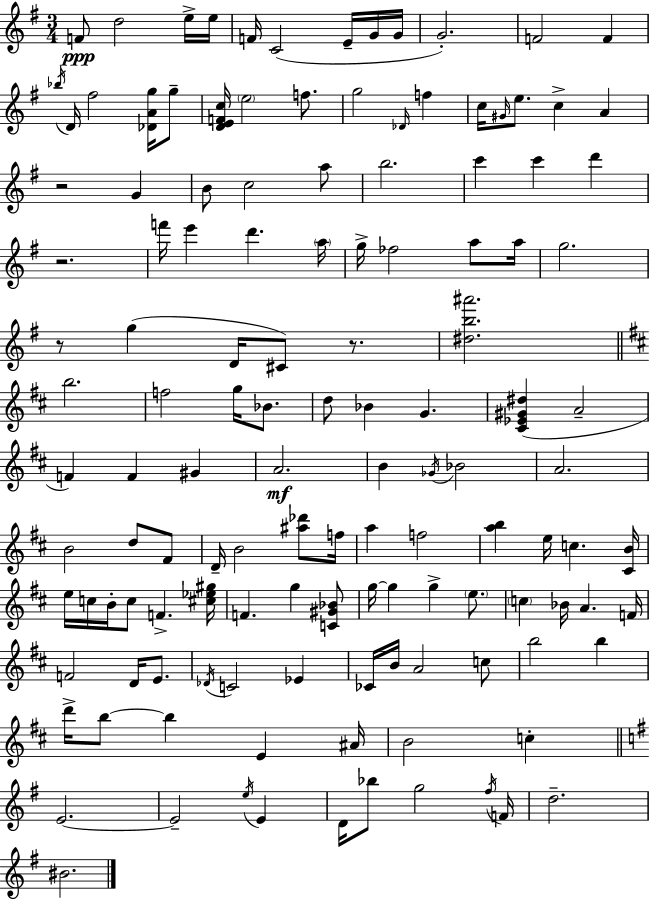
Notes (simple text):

F4/e D5/h E5/s E5/s F4/s C4/h E4/s G4/s G4/s G4/h. F4/h F4/q {Bb5/s} D4/s F#5/h [Db4,A4,G5]/s G5/e [D4,E4,F4,C5]/s E5/h F5/e. G5/h {Db4/s} F5/q C5/s {G#4/s} E5/e. C5/q A4/q R/h G4/q B4/e C5/h A5/e B5/h. C6/q C6/q D6/q R/h. F6/s E6/q D6/q. A5/s G5/s Fb5/h A5/e A5/s G5/h. R/e G5/q D4/s C#4/e R/e. [D#5,B5,A#6]/h. B5/h. F5/h G5/s Bb4/e. D5/e Bb4/q G4/q. [C#4,Eb4,G#4,D#5]/q A4/h F4/q F4/q G#4/q A4/h. B4/q {Gb4/s} Bb4/h A4/h. B4/h D5/e F#4/e D4/s B4/h [A#5,Db6]/e F5/s A5/q F5/h [A5,B5]/q E5/s C5/q. [C#4,B4]/s E5/s C5/s B4/s C5/e F4/q. [C#5,Eb5,G#5]/s F4/q. G5/q [C4,G#4,Bb4]/e G5/s G5/q G5/q E5/e. C5/q Bb4/s A4/q. F4/s F4/h D4/s E4/e. {Db4/s} C4/h Eb4/q Cb4/s B4/s A4/h C5/e B5/h B5/q D6/s B5/e B5/q E4/q A#4/s B4/h C5/q E4/h. E4/h {E5/s} E4/q D4/s Bb5/e G5/h {F#5/s} F4/s D5/h. B#4/h.